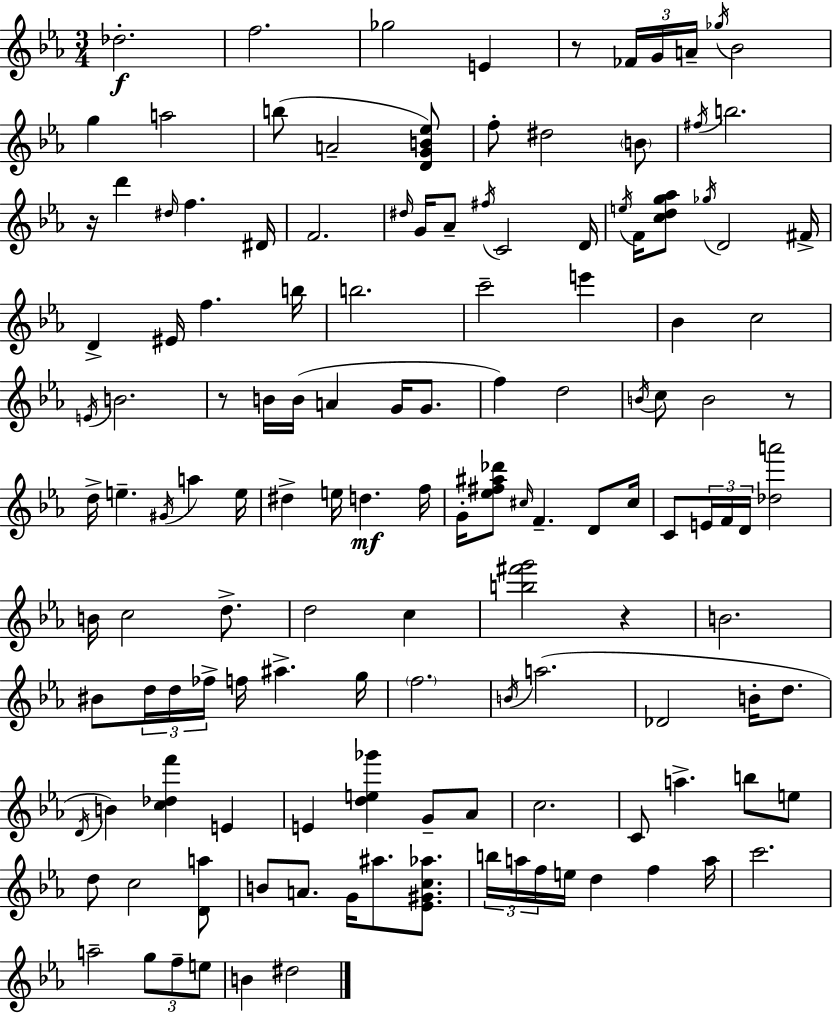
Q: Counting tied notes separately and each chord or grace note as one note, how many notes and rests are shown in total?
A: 137